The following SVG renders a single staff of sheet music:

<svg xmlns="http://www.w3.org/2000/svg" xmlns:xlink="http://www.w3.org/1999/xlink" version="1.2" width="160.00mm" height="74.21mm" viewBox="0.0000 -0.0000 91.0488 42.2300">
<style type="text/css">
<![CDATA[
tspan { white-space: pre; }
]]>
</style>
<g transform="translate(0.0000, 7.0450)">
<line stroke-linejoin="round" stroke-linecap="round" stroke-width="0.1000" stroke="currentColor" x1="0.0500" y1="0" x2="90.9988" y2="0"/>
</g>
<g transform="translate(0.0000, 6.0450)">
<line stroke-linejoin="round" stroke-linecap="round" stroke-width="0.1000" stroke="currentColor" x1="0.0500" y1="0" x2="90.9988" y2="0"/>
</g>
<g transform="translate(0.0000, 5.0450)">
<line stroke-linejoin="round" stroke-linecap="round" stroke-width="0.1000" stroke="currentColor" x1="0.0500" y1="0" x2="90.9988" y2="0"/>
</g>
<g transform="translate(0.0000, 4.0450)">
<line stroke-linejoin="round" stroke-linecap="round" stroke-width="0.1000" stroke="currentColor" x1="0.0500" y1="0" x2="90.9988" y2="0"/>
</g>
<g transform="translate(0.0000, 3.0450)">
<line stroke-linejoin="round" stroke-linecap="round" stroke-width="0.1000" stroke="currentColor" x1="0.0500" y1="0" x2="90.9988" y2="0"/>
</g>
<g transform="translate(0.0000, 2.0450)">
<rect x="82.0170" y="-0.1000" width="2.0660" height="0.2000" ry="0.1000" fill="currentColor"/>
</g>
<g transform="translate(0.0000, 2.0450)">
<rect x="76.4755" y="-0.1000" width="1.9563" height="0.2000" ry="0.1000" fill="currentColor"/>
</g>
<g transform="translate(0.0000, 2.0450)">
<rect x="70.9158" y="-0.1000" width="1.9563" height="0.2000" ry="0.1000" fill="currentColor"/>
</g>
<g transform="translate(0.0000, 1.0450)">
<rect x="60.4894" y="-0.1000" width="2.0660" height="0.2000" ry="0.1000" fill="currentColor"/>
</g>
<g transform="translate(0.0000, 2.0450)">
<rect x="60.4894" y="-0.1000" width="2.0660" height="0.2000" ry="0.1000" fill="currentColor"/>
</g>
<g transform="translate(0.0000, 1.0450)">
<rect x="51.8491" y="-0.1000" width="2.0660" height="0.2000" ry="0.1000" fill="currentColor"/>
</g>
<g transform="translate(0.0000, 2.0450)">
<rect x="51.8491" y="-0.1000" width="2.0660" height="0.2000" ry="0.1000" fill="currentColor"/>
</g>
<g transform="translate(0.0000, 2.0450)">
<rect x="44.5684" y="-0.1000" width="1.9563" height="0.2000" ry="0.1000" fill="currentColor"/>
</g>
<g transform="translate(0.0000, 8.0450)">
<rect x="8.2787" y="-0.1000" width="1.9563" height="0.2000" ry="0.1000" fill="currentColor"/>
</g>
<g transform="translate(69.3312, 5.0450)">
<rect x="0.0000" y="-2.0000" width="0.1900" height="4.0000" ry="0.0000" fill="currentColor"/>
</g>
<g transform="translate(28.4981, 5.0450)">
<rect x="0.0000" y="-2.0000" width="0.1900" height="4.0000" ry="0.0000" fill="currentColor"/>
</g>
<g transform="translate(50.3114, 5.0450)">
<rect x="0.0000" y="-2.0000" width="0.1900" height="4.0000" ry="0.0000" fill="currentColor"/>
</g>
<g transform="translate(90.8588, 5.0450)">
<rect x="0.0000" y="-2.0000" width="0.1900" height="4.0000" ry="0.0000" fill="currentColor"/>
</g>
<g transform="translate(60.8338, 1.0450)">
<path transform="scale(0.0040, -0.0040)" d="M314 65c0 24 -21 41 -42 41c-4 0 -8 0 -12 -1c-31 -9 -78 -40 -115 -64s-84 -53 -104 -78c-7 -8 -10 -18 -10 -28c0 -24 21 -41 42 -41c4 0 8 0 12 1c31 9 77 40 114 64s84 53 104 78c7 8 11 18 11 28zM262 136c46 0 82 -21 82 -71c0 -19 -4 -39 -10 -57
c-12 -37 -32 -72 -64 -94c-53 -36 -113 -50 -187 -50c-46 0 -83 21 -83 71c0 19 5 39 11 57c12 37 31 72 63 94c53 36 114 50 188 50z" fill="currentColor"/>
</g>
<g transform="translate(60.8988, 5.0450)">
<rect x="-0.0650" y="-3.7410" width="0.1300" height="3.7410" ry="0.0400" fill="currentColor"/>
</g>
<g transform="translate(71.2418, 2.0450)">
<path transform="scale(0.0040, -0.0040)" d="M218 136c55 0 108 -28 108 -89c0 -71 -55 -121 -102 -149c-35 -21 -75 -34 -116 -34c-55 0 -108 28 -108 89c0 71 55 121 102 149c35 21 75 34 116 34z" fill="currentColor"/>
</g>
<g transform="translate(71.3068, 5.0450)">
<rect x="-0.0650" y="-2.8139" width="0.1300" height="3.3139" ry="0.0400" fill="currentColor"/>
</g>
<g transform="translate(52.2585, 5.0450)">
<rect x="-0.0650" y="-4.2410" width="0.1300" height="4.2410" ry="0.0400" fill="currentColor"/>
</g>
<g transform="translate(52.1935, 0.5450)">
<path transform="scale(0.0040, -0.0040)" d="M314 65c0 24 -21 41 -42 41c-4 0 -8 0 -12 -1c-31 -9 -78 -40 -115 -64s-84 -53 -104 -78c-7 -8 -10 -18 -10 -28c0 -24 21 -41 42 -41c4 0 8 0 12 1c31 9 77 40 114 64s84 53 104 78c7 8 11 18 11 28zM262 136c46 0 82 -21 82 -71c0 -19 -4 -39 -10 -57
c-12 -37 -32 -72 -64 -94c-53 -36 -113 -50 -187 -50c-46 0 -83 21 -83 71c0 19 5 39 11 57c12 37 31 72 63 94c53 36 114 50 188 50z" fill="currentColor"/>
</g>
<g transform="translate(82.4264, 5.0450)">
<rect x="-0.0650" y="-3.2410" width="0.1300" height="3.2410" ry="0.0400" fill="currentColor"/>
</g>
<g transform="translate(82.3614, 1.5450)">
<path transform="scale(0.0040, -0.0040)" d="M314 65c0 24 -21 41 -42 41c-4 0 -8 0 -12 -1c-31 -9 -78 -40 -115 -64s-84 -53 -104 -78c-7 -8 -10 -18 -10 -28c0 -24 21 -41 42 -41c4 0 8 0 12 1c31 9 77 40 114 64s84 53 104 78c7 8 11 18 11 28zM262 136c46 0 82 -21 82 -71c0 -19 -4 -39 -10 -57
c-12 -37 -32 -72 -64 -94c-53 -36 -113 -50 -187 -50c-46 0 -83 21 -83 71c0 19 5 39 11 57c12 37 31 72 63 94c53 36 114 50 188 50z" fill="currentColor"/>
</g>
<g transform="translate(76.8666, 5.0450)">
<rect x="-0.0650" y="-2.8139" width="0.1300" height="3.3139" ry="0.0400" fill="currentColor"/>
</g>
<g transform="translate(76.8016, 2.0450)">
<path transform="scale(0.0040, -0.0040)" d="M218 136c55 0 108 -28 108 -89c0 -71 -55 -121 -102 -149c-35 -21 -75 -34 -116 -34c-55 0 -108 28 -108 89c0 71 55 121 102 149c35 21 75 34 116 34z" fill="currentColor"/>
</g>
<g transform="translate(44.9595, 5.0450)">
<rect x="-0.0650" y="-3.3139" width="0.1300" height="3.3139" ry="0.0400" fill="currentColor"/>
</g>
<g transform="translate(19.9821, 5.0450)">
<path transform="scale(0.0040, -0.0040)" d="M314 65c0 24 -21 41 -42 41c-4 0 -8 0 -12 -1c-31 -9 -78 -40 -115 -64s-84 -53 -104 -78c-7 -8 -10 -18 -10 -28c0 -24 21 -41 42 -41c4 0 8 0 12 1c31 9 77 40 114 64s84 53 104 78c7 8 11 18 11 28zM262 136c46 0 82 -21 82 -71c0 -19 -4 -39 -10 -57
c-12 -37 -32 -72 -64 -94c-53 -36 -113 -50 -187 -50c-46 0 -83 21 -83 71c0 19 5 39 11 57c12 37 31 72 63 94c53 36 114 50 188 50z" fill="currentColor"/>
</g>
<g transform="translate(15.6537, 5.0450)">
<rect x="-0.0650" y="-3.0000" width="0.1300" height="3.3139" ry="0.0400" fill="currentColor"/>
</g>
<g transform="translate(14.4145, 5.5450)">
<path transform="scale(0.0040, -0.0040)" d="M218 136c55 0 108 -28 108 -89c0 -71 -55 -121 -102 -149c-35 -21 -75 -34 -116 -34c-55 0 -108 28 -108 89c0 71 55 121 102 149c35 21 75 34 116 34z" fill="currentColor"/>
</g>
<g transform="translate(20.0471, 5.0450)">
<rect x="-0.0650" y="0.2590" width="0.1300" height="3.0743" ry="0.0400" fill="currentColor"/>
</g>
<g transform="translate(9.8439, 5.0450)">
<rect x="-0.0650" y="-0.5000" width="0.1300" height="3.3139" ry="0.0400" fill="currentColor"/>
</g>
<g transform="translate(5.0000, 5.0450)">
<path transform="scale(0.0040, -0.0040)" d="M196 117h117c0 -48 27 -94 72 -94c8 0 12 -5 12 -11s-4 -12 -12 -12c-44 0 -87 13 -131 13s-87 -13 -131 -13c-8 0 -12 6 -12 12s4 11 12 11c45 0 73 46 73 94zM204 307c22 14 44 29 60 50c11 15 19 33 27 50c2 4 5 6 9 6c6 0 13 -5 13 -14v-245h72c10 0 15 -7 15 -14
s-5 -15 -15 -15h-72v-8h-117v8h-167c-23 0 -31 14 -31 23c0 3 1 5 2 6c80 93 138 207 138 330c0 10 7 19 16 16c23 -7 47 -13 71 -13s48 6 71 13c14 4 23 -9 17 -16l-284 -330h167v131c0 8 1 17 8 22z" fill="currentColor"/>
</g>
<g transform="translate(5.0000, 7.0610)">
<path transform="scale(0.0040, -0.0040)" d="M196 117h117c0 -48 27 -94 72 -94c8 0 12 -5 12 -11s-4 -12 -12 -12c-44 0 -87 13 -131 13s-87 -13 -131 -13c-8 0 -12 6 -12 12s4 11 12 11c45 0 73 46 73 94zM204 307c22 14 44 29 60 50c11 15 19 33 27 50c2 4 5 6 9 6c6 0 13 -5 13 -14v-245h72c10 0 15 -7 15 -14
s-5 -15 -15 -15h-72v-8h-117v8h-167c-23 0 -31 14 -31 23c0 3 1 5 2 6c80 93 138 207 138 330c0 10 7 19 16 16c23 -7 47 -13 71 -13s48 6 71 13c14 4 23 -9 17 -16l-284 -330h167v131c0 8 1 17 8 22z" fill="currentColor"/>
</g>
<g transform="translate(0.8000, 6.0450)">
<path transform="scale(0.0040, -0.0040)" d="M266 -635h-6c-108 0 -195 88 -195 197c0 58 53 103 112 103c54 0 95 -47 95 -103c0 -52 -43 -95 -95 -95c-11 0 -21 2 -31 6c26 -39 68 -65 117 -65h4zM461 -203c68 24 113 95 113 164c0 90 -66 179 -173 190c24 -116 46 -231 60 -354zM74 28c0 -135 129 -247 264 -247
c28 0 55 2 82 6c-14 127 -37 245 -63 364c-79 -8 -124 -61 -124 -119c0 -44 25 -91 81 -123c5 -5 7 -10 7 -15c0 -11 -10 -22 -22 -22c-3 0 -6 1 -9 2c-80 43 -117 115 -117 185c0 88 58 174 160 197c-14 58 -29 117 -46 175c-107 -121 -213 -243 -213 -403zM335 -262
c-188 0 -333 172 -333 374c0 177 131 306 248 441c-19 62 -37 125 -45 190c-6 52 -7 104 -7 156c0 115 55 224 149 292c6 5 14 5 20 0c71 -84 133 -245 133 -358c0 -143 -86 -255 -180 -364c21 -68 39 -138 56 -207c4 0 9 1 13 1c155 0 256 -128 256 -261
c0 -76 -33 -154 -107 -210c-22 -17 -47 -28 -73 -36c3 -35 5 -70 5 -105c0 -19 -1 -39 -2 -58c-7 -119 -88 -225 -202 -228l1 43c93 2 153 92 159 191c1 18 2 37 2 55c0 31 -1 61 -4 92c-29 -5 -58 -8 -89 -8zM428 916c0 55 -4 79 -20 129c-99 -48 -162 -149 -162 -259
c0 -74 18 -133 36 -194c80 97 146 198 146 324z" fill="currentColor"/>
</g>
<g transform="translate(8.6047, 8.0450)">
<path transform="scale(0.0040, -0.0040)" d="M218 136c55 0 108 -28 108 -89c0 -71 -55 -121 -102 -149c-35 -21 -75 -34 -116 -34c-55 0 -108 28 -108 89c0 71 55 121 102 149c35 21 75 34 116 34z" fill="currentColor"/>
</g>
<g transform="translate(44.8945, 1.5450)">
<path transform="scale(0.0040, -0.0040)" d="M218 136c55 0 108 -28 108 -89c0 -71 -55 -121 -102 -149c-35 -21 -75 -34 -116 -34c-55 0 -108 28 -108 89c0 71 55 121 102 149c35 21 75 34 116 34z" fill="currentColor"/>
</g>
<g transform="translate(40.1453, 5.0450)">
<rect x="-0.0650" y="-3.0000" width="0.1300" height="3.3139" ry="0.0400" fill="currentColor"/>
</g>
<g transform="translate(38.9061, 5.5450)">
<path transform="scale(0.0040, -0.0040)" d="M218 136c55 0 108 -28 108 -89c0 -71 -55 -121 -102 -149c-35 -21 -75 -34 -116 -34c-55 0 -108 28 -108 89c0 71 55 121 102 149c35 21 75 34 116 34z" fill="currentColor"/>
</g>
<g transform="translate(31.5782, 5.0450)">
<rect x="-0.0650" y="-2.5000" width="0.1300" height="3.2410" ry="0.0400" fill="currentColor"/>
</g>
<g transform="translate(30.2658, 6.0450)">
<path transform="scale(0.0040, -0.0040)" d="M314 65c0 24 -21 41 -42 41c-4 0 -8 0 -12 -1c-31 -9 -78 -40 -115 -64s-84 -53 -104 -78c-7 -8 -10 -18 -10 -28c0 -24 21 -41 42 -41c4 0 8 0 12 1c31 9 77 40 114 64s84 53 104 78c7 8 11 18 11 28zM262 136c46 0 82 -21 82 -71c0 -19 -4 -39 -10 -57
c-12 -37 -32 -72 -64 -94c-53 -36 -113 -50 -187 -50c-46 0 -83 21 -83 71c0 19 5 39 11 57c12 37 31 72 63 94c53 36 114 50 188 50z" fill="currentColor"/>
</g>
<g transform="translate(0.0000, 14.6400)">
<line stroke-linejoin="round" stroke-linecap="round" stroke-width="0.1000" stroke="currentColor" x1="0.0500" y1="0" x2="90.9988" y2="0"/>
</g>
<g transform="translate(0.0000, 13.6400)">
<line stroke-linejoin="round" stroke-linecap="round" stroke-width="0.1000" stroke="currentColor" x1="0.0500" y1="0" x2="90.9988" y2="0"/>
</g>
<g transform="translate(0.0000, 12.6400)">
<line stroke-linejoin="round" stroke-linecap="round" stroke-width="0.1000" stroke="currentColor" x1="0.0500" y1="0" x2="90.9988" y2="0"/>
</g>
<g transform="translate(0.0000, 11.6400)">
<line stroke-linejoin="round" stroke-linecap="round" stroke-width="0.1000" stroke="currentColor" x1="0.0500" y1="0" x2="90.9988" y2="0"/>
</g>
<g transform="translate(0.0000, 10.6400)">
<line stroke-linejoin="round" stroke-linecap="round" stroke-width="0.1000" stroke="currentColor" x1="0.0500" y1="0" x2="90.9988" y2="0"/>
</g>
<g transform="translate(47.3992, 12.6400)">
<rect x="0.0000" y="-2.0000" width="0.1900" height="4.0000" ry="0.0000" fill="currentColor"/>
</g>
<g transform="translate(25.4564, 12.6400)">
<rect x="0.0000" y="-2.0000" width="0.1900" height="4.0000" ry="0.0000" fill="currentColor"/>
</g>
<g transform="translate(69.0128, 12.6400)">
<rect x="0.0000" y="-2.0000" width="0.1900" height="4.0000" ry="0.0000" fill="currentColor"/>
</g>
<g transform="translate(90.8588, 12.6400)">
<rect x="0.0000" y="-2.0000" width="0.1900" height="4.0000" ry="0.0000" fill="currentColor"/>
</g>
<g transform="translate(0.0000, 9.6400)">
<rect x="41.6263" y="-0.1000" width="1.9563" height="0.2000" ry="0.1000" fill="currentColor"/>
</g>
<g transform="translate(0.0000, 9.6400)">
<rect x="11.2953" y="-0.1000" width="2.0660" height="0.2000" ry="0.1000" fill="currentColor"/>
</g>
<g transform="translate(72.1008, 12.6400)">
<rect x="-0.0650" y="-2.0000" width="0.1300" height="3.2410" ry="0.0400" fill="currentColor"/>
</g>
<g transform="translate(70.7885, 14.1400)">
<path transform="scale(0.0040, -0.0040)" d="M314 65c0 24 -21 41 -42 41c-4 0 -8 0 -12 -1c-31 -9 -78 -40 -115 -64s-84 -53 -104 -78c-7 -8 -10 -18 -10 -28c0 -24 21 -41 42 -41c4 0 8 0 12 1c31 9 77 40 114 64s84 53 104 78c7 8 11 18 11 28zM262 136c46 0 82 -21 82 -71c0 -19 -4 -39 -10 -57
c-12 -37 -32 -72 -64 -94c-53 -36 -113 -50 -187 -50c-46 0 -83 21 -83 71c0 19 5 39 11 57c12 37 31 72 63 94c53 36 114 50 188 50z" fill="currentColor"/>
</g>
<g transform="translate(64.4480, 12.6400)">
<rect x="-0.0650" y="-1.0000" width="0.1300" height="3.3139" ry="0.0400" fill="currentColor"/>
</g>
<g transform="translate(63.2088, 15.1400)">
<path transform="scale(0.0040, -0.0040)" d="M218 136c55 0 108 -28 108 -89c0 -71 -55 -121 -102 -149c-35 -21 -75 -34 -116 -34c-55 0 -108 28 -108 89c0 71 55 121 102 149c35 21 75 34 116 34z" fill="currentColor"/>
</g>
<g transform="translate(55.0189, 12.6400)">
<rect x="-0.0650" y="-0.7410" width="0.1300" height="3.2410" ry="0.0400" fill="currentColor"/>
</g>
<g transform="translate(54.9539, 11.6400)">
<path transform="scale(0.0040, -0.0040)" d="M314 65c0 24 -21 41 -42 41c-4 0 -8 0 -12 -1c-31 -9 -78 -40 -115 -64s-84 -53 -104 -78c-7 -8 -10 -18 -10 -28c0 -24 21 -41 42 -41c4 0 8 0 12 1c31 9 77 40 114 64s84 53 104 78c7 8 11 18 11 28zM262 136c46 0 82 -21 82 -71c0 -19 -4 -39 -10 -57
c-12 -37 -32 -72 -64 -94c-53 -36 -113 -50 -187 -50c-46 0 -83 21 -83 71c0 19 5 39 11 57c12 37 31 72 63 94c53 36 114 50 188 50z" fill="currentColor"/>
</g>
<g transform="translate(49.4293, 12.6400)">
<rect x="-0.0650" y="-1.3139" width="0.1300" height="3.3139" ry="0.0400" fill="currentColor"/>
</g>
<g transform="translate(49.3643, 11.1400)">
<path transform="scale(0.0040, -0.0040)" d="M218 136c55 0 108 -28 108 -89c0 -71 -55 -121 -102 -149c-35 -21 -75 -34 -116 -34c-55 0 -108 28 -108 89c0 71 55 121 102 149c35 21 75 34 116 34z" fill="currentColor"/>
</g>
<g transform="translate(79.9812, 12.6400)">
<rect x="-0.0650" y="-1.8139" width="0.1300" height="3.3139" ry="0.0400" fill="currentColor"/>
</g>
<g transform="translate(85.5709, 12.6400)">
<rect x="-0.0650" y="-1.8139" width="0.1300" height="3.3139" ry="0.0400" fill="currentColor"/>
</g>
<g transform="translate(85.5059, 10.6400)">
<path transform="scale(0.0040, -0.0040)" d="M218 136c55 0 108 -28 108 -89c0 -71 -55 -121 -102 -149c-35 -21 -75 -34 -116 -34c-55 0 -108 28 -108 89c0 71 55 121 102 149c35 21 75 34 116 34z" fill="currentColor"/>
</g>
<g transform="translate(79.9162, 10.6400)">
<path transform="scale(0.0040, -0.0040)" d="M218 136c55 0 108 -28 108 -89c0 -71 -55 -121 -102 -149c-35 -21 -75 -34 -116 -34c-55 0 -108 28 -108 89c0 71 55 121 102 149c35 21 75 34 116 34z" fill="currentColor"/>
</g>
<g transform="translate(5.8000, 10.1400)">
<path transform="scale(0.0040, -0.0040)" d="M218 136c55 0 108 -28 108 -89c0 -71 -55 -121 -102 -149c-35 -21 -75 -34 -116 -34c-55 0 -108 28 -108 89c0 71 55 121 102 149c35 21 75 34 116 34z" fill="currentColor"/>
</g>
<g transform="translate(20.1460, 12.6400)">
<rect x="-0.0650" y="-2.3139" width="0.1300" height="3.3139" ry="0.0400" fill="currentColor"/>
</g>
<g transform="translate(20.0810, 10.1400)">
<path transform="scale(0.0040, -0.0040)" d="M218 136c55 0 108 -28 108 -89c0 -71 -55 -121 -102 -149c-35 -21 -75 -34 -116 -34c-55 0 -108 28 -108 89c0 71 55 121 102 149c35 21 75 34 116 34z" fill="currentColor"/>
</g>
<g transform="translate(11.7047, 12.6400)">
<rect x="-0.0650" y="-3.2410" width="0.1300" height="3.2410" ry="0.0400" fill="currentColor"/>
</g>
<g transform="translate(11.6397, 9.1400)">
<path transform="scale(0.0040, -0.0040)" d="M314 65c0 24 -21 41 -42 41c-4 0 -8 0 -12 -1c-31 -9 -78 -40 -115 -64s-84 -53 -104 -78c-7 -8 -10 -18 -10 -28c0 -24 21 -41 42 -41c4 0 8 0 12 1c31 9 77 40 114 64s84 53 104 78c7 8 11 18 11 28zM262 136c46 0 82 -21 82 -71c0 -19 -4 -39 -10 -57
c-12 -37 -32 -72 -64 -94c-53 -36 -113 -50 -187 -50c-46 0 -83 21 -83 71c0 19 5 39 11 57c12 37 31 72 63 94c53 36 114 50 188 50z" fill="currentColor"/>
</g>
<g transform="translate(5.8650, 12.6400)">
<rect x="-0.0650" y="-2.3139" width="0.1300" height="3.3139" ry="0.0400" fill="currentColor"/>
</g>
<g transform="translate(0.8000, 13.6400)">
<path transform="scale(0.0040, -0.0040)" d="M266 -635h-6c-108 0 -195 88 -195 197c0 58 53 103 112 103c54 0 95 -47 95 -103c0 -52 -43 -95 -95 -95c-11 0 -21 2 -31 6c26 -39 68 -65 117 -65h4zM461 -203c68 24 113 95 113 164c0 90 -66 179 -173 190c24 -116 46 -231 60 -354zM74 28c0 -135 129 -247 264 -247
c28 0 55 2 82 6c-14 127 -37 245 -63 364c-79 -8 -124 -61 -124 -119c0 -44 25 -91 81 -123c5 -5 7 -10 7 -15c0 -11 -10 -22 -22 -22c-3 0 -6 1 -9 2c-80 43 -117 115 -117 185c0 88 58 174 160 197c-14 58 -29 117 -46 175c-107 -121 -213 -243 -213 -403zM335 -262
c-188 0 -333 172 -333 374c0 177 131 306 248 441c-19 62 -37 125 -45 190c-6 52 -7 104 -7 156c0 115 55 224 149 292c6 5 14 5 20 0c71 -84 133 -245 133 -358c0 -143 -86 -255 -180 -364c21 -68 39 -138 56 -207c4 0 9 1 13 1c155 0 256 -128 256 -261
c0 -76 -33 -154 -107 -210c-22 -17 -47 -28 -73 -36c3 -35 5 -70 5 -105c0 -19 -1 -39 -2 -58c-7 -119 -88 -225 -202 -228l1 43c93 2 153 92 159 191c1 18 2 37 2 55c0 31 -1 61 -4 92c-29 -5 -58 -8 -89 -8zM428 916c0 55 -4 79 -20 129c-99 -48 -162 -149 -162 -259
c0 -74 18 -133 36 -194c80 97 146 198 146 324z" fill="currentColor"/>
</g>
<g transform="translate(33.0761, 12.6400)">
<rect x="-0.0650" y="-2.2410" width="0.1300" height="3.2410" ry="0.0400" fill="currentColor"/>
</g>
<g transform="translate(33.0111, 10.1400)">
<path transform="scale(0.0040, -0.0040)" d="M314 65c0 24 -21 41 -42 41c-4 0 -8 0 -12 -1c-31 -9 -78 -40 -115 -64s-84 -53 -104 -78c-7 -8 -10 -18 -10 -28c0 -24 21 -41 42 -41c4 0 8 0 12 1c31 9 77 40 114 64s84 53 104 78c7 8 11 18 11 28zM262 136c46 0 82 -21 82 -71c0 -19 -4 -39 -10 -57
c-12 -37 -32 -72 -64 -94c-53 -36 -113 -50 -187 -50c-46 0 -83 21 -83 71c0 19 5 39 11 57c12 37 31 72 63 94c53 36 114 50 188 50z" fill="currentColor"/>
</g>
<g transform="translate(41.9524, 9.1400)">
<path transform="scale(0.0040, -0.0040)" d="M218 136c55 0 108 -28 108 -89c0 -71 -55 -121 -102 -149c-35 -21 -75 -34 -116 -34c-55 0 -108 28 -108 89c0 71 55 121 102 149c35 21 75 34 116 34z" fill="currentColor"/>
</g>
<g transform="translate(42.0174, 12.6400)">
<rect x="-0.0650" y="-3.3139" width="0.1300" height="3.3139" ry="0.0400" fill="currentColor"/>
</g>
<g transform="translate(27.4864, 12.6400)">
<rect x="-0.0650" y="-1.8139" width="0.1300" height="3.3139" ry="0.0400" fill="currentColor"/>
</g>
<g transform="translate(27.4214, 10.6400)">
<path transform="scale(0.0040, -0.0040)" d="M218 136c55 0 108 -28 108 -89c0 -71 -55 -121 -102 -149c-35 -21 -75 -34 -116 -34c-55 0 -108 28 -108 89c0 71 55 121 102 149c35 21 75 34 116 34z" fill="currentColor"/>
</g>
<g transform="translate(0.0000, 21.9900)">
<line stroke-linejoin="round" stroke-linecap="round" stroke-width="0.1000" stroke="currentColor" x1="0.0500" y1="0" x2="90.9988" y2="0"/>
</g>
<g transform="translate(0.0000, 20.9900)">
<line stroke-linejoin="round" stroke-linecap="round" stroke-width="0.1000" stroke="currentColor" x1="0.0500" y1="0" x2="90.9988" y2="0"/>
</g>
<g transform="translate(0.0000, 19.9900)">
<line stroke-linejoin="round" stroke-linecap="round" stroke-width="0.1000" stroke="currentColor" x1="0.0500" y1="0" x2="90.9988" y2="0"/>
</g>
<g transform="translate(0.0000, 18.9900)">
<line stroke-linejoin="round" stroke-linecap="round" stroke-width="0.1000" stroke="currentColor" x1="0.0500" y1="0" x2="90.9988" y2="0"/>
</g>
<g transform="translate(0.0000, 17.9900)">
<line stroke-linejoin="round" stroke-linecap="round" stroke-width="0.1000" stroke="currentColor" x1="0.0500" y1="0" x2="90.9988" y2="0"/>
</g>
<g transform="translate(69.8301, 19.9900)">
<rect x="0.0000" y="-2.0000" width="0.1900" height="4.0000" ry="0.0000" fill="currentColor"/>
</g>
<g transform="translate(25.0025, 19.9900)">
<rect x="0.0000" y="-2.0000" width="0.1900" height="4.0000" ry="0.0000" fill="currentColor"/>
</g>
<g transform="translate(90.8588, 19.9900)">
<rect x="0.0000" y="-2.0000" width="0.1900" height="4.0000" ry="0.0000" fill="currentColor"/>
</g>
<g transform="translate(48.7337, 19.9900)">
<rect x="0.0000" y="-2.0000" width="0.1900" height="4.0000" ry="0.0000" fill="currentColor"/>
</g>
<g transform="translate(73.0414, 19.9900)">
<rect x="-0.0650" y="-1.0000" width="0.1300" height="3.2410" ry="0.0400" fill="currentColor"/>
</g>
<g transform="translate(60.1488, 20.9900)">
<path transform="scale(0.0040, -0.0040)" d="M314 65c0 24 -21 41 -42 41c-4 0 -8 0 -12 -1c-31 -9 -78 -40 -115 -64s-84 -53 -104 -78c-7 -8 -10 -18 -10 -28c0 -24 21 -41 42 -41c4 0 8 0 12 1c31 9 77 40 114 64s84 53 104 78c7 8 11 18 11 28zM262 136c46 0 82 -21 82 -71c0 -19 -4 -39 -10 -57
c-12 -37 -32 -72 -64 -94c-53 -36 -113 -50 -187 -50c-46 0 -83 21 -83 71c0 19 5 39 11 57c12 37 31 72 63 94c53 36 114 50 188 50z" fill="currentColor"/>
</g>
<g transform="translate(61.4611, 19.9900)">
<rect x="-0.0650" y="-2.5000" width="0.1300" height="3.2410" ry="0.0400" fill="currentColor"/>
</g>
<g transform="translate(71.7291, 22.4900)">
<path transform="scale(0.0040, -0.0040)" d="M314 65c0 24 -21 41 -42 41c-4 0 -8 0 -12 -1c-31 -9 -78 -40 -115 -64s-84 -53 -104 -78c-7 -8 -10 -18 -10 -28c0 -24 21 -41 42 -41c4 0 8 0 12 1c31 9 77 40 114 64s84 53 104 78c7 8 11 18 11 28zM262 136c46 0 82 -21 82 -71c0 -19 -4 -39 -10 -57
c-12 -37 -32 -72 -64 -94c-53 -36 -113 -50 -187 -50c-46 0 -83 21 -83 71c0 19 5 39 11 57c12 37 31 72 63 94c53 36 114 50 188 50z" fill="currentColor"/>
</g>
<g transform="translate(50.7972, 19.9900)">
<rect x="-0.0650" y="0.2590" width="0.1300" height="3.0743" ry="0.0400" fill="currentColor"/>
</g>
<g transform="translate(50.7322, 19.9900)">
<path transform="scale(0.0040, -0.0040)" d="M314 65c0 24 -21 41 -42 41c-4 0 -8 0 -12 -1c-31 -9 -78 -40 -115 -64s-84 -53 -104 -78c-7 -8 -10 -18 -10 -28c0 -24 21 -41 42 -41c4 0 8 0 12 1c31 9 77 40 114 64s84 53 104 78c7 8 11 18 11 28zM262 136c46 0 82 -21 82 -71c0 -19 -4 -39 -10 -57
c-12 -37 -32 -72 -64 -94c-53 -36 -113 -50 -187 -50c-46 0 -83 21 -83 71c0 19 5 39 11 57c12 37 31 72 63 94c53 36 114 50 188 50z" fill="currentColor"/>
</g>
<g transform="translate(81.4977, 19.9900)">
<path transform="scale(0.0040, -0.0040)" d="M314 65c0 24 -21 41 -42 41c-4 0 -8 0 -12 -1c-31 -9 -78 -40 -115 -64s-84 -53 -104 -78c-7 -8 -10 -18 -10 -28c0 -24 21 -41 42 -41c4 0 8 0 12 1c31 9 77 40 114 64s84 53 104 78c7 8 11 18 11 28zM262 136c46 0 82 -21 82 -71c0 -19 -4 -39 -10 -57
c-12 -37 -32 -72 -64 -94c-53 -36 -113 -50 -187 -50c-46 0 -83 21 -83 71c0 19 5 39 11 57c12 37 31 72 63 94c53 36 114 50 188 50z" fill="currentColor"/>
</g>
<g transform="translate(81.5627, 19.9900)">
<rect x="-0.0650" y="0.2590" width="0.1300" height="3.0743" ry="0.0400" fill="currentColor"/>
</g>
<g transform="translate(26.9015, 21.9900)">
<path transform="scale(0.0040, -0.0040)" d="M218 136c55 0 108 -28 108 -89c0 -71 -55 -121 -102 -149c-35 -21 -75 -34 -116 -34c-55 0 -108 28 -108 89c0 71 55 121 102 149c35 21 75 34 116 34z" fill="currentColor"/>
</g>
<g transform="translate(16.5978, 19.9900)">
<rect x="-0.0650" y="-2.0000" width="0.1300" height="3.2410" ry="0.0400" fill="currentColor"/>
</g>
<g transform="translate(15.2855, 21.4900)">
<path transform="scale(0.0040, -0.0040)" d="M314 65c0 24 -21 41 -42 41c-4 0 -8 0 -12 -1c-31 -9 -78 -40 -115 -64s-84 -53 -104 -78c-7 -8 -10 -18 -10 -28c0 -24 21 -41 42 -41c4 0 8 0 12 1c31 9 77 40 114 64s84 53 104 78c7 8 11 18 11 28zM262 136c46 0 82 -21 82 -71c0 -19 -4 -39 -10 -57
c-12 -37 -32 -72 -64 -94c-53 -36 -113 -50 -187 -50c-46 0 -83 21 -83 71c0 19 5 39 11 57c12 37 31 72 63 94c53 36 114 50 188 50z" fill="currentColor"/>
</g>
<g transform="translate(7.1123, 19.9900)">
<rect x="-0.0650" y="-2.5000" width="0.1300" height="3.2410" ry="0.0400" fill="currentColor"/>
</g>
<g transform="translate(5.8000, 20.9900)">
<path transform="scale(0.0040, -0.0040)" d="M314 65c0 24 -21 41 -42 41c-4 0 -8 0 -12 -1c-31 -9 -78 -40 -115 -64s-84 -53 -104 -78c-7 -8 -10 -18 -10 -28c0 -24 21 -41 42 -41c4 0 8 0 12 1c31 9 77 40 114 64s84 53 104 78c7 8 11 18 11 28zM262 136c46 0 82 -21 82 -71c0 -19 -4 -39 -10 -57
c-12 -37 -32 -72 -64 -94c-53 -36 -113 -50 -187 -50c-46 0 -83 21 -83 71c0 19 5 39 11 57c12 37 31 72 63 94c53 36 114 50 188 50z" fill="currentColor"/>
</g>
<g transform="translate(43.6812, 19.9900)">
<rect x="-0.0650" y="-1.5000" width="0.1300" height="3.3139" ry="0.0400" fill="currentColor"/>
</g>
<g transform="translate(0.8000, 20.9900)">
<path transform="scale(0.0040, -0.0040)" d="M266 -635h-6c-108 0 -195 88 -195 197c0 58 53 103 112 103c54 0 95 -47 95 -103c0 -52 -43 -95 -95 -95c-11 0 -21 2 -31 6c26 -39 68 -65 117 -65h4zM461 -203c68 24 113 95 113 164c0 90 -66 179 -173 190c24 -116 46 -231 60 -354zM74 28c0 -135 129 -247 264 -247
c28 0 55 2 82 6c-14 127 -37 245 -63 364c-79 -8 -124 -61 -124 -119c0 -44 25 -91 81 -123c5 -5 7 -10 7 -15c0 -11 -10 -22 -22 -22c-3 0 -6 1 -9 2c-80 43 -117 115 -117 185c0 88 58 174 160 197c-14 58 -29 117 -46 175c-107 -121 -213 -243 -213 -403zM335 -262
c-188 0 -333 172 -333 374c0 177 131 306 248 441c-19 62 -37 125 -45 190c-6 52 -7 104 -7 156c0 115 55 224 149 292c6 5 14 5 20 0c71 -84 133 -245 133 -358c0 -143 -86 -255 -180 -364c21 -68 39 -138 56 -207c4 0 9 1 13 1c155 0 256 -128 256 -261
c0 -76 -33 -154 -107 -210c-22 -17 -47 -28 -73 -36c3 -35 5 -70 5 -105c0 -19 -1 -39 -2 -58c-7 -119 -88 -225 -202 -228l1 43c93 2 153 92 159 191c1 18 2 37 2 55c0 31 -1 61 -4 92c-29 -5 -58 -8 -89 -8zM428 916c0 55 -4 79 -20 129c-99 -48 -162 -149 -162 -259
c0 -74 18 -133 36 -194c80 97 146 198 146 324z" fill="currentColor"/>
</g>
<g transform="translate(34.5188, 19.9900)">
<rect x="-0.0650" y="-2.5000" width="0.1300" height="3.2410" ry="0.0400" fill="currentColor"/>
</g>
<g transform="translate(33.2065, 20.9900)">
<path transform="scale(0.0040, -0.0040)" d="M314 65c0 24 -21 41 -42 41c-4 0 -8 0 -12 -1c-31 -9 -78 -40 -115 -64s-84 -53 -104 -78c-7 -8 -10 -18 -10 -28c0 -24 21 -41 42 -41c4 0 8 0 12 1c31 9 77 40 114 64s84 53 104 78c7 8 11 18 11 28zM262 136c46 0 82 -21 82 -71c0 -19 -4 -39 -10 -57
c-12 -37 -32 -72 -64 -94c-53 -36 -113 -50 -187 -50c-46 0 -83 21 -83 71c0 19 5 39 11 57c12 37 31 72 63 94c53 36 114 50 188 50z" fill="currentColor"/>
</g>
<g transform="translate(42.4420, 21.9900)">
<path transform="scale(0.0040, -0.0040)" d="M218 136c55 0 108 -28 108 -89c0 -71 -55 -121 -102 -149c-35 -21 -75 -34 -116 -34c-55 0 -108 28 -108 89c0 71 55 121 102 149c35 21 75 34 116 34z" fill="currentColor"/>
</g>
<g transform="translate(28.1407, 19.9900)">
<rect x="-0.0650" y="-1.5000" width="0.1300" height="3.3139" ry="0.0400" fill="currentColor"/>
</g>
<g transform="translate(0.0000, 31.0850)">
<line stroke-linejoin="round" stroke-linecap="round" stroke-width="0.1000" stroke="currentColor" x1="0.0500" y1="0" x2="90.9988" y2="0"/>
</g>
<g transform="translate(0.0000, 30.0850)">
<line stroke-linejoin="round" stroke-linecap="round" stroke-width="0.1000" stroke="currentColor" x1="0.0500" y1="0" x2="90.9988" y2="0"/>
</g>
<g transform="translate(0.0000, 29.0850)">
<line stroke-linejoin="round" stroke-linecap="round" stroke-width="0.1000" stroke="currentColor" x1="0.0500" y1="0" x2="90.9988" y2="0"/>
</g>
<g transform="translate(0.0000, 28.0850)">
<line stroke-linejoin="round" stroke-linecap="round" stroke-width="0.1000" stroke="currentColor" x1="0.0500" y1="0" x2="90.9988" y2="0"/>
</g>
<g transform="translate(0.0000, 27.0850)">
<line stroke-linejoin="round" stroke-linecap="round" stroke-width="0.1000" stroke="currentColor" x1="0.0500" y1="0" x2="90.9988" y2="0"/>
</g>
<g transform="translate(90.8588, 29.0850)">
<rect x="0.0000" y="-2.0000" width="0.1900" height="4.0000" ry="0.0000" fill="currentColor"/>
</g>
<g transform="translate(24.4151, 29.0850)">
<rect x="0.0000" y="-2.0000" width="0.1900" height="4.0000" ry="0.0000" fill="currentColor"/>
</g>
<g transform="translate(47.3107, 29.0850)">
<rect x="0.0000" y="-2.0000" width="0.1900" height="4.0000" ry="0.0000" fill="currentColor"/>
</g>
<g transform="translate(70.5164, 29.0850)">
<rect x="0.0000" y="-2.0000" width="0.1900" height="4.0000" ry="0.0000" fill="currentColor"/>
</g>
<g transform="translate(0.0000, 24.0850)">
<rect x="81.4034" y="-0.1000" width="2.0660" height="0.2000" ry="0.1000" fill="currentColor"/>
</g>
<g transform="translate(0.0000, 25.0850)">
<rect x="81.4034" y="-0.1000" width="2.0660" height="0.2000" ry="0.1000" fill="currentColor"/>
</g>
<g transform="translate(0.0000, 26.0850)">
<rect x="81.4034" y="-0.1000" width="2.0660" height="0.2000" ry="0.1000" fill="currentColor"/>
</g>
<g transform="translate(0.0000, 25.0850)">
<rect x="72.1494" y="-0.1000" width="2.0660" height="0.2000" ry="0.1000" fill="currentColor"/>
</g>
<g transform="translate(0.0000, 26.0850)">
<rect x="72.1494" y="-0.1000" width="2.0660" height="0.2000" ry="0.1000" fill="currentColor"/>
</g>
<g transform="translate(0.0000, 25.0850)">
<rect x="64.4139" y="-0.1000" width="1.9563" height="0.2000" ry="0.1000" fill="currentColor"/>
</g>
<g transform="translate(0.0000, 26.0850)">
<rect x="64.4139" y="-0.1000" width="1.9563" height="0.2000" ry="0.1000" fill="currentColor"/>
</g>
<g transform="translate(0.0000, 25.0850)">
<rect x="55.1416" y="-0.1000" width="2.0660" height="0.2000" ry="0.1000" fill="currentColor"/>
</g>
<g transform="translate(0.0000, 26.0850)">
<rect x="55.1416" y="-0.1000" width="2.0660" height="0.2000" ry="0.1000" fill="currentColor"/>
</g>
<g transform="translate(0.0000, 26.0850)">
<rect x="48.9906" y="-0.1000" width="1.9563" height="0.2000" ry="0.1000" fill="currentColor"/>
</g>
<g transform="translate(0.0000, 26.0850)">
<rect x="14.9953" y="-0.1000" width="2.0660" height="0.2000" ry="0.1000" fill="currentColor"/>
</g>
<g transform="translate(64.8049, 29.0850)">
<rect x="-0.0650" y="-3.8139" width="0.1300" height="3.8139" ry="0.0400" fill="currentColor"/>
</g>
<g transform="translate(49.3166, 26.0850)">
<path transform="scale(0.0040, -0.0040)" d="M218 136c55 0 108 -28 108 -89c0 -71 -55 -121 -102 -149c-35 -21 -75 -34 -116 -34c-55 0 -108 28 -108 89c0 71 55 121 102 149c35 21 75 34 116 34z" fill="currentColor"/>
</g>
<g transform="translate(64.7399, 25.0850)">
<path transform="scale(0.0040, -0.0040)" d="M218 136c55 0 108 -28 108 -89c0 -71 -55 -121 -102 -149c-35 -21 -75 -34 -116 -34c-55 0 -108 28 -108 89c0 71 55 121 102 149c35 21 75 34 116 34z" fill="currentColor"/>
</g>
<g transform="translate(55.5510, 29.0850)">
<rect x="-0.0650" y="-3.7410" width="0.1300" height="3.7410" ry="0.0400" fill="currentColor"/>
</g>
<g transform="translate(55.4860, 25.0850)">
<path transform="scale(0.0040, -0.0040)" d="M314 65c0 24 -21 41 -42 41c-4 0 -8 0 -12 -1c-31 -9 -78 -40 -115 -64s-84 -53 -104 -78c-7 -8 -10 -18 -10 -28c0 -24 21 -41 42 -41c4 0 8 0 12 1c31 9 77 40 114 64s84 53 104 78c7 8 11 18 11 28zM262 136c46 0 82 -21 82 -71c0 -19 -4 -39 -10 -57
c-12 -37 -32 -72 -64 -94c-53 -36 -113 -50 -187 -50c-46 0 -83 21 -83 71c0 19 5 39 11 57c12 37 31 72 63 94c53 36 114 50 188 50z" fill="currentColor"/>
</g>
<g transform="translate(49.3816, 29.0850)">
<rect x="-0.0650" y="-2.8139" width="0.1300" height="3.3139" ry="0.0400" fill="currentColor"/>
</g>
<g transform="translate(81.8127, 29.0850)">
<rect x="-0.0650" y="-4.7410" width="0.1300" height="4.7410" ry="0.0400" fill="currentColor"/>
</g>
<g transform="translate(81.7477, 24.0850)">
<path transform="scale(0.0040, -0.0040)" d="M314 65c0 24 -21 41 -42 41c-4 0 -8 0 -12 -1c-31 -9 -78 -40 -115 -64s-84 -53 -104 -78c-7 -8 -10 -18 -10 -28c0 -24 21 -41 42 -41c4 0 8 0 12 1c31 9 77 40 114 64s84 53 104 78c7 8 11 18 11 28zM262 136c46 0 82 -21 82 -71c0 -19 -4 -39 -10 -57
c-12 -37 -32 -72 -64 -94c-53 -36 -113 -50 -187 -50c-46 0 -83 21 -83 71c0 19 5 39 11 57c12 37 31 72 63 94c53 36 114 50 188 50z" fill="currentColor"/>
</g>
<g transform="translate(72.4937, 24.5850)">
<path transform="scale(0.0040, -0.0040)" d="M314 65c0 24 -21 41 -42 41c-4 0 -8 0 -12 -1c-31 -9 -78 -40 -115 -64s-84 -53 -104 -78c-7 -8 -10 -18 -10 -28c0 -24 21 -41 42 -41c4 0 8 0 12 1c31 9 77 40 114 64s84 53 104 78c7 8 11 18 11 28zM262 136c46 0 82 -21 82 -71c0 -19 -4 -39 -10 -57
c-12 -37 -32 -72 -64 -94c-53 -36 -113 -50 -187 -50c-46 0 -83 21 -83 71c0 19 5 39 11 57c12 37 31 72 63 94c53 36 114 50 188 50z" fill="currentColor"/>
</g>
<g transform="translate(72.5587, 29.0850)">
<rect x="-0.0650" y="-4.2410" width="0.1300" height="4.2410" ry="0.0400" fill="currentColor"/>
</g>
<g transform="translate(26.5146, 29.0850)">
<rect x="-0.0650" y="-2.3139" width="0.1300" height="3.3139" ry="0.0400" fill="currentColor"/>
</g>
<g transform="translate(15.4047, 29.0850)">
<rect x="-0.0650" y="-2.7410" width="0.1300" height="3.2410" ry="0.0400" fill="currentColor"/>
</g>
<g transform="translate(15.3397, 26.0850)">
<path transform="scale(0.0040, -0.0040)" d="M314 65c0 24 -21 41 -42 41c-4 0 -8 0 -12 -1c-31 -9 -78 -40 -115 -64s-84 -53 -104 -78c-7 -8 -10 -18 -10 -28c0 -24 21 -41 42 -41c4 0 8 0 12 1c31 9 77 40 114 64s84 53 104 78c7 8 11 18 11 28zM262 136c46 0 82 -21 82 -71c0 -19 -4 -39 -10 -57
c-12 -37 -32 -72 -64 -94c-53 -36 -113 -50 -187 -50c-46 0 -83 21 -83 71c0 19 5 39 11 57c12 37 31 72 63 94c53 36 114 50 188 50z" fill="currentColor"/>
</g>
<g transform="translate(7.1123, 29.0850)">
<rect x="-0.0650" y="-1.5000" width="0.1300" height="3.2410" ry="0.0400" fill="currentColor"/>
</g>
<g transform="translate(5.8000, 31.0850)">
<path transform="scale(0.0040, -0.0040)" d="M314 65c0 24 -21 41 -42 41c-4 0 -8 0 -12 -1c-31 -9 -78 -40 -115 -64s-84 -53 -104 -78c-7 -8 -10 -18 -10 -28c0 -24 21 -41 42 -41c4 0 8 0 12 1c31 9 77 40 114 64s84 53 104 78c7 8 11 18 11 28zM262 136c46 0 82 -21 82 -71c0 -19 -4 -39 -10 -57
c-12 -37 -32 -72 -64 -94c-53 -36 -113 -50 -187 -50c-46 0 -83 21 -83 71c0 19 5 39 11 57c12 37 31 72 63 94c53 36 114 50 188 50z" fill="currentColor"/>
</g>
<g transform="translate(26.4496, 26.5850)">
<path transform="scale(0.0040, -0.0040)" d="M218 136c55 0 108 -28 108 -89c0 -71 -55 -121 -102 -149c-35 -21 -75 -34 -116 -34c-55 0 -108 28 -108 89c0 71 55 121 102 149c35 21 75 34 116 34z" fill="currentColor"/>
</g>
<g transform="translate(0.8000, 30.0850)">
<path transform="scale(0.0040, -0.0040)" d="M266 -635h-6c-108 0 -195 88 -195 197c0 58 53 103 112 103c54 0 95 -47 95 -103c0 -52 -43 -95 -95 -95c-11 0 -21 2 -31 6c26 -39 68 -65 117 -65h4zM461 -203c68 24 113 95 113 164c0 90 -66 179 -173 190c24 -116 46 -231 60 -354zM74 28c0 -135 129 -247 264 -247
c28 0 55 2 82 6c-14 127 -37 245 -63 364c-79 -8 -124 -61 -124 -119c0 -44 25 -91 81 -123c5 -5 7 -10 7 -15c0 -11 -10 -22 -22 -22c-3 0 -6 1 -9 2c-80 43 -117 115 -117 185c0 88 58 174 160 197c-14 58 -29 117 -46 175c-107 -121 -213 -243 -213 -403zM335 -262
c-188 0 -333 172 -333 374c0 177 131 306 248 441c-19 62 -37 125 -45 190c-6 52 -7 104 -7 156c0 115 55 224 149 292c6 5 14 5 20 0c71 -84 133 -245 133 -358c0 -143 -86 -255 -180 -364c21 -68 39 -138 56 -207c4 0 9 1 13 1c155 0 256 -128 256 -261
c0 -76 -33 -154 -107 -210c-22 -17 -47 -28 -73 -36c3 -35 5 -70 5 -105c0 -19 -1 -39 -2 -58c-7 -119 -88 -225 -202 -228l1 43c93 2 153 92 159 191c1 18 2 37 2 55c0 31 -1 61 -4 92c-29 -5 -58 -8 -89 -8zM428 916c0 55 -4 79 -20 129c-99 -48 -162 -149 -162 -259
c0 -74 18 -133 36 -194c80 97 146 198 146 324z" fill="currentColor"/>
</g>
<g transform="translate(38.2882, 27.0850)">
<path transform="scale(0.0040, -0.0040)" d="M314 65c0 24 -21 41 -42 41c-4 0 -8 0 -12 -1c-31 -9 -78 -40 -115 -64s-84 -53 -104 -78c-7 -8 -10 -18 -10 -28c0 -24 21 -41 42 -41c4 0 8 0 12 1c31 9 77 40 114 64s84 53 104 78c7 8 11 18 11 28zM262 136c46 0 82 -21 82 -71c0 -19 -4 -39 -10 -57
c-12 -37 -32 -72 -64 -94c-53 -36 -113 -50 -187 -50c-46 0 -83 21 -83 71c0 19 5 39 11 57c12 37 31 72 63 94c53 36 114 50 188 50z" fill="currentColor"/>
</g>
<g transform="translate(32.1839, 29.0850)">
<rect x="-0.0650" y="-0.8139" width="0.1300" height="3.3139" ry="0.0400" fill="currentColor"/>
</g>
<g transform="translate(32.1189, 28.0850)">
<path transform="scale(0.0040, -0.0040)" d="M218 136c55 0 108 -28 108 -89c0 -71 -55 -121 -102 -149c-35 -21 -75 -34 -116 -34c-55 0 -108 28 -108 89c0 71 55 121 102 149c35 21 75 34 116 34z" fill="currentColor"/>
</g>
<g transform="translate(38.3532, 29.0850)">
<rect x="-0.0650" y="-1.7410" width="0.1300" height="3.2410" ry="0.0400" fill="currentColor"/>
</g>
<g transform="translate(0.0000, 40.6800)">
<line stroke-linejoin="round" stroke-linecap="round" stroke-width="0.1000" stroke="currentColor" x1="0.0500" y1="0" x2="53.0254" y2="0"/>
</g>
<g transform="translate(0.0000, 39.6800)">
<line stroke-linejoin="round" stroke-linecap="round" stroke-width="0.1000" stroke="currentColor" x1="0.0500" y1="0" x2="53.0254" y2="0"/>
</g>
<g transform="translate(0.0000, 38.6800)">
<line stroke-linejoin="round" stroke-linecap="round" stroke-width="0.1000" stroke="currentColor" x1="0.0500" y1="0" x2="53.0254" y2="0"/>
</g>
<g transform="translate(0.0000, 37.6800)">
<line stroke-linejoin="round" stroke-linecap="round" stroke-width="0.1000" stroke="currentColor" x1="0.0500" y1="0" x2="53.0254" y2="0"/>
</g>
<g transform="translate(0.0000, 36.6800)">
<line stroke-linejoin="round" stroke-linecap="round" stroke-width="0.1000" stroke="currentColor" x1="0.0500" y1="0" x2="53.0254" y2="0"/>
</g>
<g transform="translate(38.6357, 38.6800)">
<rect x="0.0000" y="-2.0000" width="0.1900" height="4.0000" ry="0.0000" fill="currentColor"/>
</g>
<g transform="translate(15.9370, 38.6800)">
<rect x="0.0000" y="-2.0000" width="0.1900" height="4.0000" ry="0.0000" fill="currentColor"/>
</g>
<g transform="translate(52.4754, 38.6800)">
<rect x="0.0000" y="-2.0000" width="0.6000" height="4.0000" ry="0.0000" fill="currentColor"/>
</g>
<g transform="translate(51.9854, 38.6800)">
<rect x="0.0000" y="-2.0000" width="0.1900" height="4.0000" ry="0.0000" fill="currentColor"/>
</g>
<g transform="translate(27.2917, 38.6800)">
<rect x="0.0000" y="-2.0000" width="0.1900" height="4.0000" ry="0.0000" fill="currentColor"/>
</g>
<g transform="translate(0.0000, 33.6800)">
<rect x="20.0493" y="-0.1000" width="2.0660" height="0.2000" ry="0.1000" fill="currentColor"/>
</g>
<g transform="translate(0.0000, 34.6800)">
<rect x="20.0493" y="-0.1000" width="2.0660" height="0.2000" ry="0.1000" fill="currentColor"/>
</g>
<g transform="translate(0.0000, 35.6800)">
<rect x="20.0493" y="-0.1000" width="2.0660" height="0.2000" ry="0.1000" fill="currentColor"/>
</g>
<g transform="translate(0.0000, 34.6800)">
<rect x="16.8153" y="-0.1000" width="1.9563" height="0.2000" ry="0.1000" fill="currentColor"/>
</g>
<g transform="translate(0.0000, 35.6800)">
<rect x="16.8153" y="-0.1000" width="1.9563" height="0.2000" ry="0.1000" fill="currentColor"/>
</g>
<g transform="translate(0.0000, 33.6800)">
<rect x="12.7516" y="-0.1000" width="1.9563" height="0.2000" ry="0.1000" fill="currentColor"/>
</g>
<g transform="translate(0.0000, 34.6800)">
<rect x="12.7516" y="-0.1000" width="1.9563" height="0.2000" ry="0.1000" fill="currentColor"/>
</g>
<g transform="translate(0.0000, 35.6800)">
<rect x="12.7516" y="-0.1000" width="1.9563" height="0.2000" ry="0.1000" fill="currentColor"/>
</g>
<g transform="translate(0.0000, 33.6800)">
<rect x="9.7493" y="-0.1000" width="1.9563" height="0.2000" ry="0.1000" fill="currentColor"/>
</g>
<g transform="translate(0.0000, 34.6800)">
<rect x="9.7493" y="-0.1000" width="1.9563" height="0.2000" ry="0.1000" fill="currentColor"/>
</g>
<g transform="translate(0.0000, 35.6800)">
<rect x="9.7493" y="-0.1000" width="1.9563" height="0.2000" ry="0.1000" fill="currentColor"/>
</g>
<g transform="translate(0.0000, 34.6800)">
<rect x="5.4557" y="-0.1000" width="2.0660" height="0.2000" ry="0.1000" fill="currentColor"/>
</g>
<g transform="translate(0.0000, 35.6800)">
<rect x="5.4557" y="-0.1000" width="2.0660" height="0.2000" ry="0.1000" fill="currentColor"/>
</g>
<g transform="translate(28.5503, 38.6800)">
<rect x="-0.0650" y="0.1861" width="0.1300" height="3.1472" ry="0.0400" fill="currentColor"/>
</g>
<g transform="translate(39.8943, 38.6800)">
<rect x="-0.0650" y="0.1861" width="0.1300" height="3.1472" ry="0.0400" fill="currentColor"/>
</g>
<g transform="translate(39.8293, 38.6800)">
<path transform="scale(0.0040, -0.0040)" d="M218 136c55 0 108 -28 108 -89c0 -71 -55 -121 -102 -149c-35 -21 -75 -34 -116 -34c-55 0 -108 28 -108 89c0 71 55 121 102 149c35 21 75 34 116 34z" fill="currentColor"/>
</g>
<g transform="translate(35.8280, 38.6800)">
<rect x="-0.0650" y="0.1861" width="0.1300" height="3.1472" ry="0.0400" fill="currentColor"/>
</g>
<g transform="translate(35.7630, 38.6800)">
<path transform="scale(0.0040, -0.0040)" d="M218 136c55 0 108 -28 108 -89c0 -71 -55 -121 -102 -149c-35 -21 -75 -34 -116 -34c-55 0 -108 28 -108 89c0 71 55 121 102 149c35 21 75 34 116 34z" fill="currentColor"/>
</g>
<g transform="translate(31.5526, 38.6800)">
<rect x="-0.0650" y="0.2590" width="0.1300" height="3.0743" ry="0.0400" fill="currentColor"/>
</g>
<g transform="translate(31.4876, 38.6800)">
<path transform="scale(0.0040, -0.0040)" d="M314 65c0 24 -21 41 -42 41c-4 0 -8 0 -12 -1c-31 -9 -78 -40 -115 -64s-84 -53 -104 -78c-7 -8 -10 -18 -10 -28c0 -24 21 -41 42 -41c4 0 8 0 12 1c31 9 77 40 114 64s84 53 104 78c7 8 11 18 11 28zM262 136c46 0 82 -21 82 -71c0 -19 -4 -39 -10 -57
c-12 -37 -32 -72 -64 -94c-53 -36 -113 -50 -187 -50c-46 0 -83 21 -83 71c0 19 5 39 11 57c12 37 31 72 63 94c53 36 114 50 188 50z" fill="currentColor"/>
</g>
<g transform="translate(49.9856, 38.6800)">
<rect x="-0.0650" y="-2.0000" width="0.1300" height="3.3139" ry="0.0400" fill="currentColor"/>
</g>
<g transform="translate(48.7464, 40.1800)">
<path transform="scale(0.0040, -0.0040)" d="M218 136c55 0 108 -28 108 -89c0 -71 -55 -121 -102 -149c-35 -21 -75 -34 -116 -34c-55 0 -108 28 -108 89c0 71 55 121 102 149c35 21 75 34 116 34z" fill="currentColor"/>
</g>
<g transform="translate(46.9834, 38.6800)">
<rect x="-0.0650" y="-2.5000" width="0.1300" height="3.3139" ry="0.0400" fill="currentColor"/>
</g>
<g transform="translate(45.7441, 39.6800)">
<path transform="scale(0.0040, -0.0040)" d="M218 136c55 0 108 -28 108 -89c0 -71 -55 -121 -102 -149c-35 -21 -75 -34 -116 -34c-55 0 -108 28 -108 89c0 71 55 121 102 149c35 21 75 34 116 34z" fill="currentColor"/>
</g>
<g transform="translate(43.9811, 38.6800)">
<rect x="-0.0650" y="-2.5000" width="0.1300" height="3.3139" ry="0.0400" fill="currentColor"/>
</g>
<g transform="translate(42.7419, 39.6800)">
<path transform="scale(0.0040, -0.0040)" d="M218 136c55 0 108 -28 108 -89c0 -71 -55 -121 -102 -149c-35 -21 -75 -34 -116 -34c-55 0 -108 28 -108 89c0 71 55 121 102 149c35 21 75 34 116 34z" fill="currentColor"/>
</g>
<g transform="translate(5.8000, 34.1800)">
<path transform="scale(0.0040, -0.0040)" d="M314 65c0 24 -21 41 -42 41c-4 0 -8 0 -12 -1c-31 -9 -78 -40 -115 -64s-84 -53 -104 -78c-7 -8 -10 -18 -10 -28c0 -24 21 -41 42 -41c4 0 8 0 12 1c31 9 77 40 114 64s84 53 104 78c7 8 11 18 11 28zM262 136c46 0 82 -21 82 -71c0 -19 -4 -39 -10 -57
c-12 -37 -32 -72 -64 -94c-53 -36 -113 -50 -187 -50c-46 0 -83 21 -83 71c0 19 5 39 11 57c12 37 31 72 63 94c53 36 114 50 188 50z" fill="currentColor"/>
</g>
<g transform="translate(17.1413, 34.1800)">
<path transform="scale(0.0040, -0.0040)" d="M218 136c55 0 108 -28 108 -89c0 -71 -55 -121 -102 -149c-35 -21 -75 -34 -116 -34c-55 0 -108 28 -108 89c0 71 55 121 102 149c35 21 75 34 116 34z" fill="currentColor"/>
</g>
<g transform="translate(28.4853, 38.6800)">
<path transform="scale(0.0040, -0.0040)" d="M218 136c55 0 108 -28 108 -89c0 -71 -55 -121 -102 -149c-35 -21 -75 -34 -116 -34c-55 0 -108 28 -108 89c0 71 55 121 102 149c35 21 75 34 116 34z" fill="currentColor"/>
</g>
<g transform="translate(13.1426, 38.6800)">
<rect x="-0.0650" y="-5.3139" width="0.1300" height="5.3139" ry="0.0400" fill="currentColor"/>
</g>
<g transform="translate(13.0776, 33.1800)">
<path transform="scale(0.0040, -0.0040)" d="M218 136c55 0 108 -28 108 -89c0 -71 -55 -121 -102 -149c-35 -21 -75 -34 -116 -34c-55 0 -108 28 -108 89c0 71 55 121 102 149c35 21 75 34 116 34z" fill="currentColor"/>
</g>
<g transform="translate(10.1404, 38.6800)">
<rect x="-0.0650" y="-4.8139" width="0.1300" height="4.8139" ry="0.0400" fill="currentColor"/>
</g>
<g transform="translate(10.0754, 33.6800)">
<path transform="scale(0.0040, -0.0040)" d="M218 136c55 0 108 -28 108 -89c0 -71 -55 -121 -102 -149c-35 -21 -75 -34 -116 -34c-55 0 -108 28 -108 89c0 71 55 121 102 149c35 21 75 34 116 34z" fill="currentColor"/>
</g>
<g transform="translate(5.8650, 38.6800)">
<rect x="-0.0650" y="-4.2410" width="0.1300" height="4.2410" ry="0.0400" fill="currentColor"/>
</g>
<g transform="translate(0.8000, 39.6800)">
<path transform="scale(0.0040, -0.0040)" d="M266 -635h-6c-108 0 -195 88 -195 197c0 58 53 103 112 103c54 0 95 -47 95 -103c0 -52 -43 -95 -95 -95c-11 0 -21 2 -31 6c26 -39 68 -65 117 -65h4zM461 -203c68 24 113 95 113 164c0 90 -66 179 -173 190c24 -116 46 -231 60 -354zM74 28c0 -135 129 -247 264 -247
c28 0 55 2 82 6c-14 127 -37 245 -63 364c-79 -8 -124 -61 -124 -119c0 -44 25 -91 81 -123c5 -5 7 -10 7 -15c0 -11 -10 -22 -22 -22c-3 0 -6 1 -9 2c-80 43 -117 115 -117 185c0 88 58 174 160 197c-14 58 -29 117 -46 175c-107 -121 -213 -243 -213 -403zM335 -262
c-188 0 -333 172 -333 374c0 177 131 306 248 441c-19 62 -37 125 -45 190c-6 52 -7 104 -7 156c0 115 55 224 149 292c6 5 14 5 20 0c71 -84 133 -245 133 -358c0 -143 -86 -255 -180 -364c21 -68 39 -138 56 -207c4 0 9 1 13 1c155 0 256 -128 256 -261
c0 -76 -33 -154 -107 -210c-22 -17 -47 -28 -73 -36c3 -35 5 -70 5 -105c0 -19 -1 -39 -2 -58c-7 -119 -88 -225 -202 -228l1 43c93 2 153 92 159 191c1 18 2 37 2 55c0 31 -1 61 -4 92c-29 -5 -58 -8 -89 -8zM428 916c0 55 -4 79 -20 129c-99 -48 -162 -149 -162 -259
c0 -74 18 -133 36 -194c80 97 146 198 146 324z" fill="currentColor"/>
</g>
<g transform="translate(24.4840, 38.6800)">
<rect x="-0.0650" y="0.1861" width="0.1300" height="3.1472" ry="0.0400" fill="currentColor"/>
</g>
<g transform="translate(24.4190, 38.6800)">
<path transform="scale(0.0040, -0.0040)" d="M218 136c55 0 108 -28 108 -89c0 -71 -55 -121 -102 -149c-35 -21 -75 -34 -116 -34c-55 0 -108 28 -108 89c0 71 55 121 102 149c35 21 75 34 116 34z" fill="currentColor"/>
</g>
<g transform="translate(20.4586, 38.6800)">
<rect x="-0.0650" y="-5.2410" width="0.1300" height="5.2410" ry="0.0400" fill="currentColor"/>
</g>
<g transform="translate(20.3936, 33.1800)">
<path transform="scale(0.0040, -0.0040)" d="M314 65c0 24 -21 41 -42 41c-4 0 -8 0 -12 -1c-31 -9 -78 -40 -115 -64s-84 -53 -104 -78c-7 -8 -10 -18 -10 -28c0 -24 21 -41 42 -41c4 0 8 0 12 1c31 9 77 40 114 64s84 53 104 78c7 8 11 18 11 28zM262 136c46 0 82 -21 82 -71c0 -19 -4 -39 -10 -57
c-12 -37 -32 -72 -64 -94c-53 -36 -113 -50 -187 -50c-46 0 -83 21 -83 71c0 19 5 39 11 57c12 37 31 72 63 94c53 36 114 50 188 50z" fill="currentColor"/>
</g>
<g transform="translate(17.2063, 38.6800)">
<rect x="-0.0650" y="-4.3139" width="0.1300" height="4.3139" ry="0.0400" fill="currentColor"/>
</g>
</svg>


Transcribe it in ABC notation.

X:1
T:
M:4/4
L:1/8
K:C
C2 A2 B4 | G4 A2 b2 | d'4 c'4 | a2 a2 b4 |
g2 b4 g2 | f2 g4 b2 | e2 d4 D2 | F4 f2 f2 |
G4 F4 | E2 G4 E2 | B4 G4 | D4 B4 |
E4 a4 | g2 d2 f4 | a2 c'4 c'2 | d'4 e'4 |
d'4 e'2 f'2 | d'2 f'4 B2 | B2 B4 B2 | B2 G2 G2 F2 |]